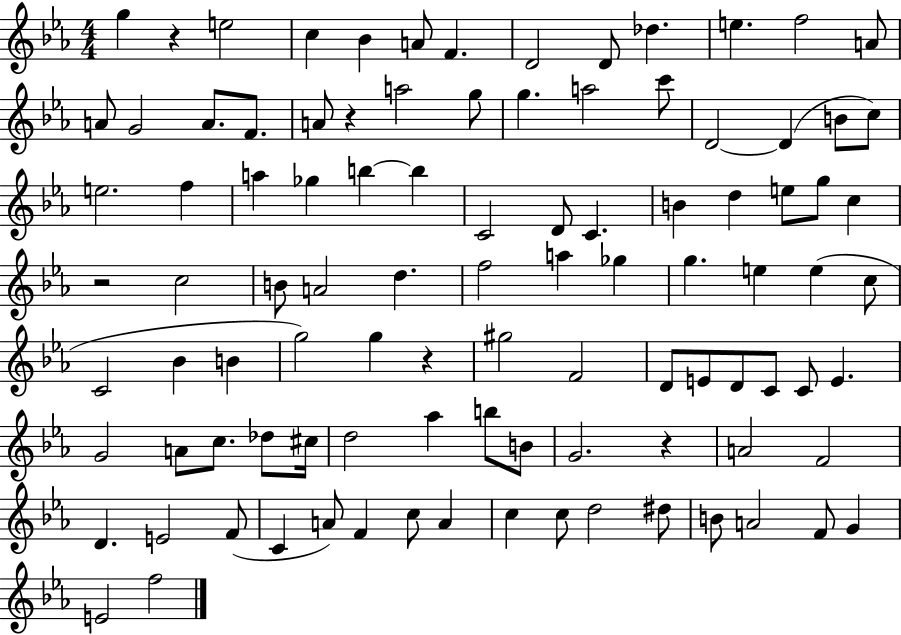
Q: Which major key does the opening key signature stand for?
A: Eb major